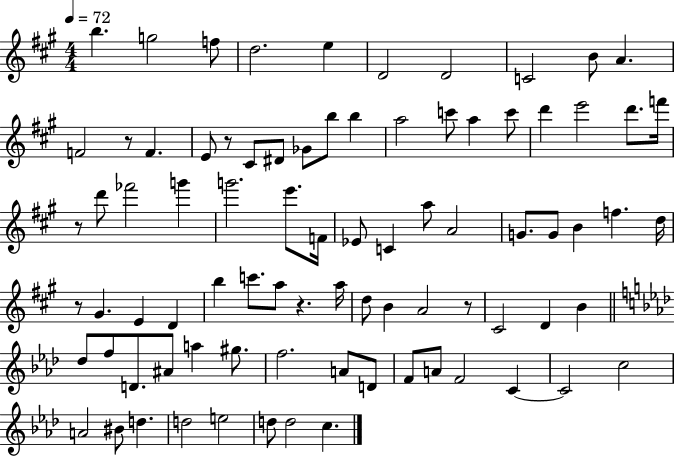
X:1
T:
M:4/4
L:1/8
Q:1/4=72
K:A
b3 =g4 =f | d6 e2 | D4 D4 | =C4 B A3 |
=F4 z =F3 | E z C ^D _G b b2 | a4 =c' a2 =c' | d'2 e'4 d'3/2 =f'/2 |
z d' _f'4 =g'2 | =g'6 e'3/2 =F/2 | _E =C2 a A4 | =G3/2 =G B2 =f3 d/2 |
z G3 E2 D2 | b2 =c'3/2 a z3 a/2 | d B2 A4 z | C4 D2 B2 ||
K:Fm
d f =D3/2 ^A =a2 ^g3/2 | f6 =A =D | F =A F4 C2- | C4 c4 |
=A4 ^B =d3 | =d4 =e4 | =d =d4 c3 |]